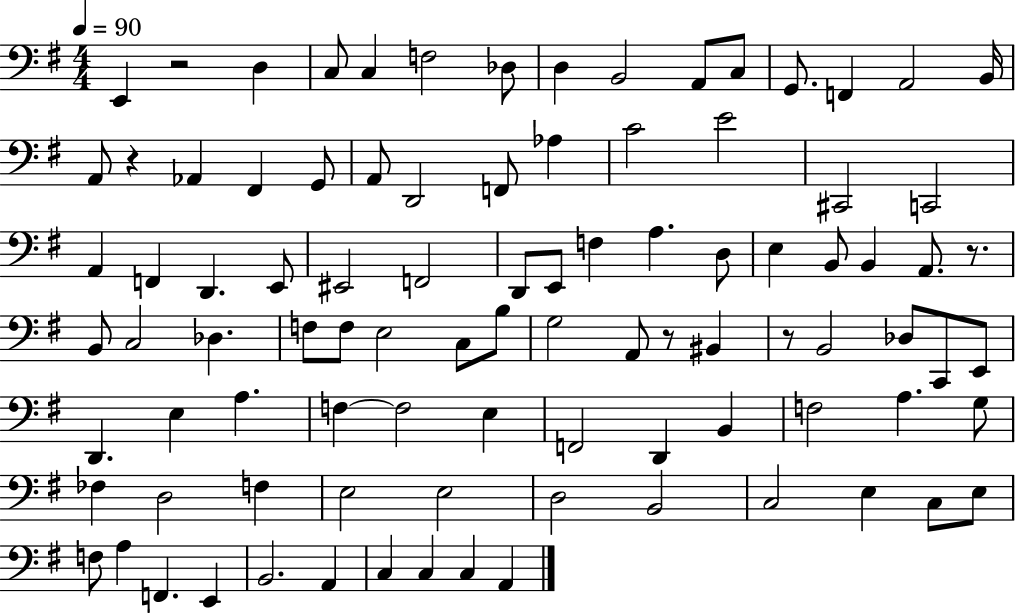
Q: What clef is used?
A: bass